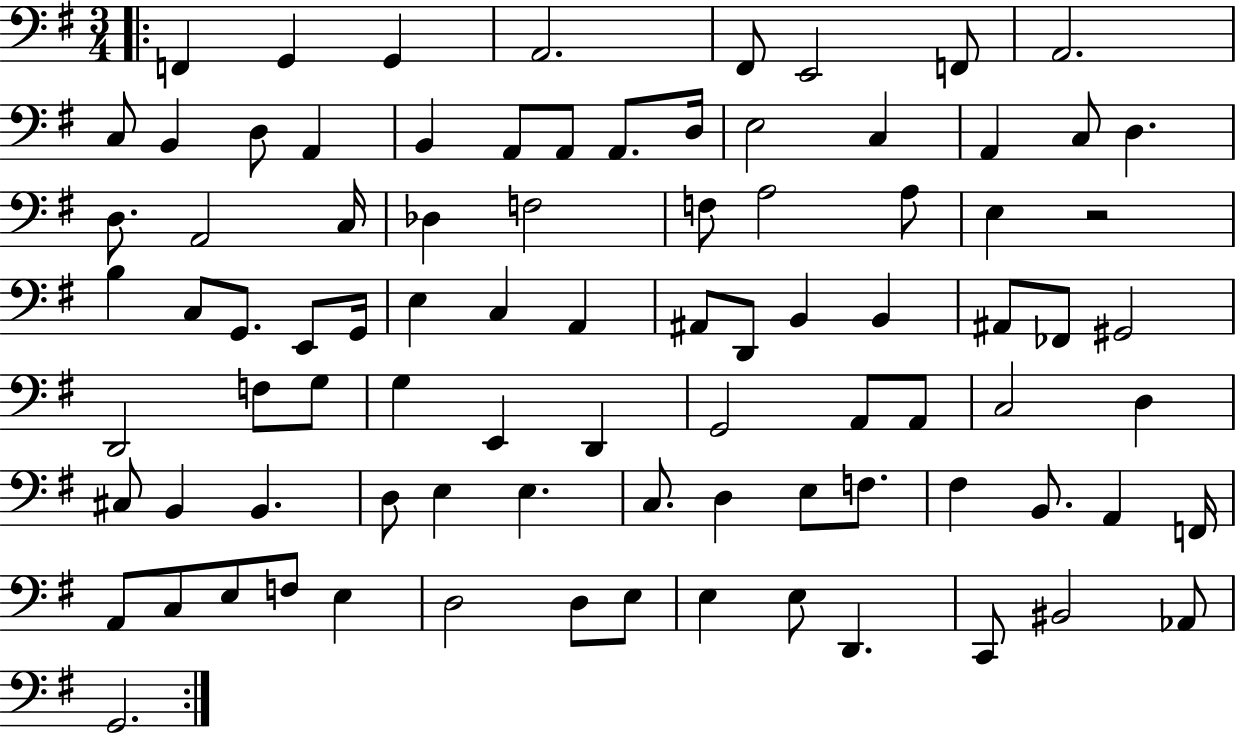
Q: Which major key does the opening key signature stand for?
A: G major